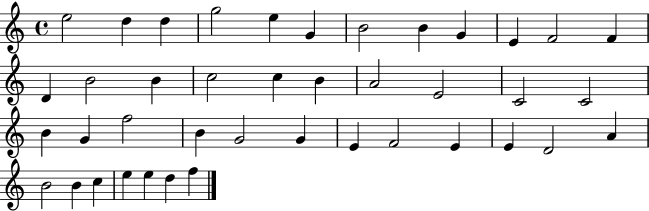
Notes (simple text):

E5/h D5/q D5/q G5/h E5/q G4/q B4/h B4/q G4/q E4/q F4/h F4/q D4/q B4/h B4/q C5/h C5/q B4/q A4/h E4/h C4/h C4/h B4/q G4/q F5/h B4/q G4/h G4/q E4/q F4/h E4/q E4/q D4/h A4/q B4/h B4/q C5/q E5/q E5/q D5/q F5/q